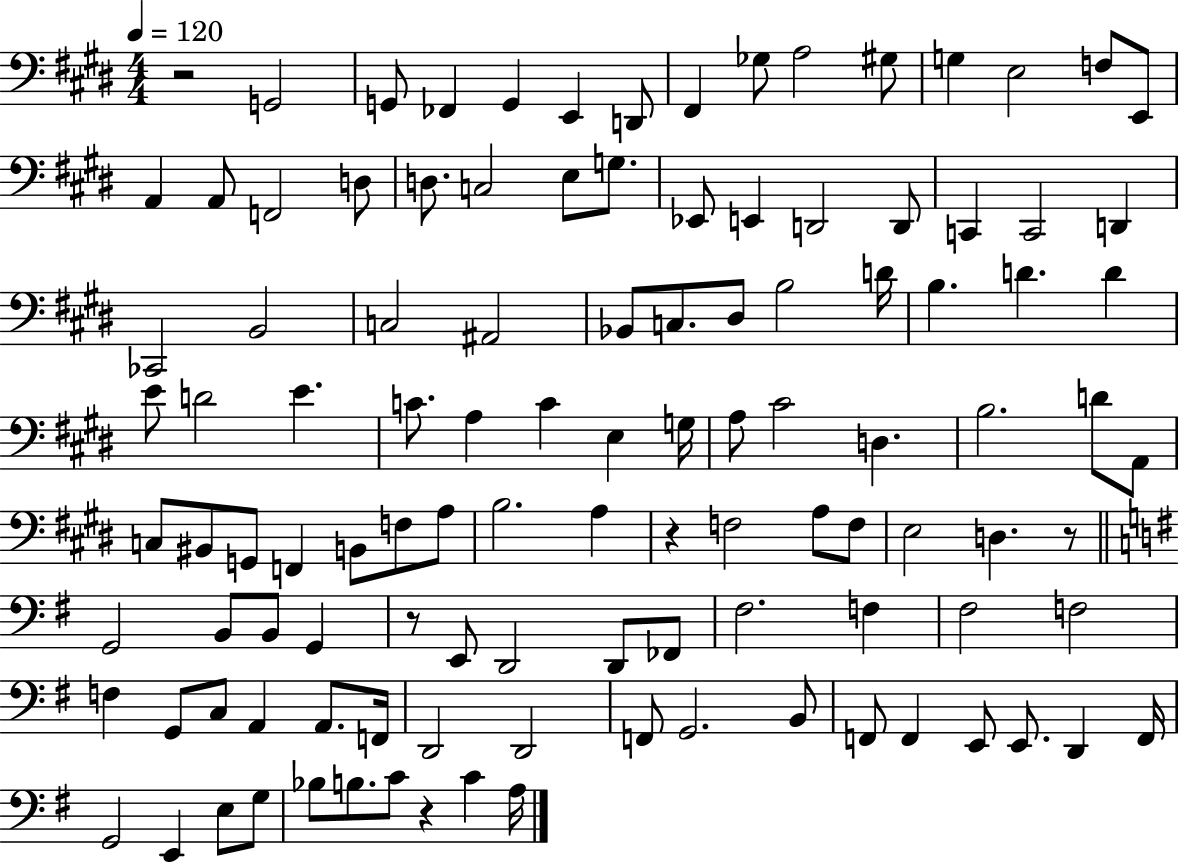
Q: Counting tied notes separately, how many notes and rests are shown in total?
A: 112